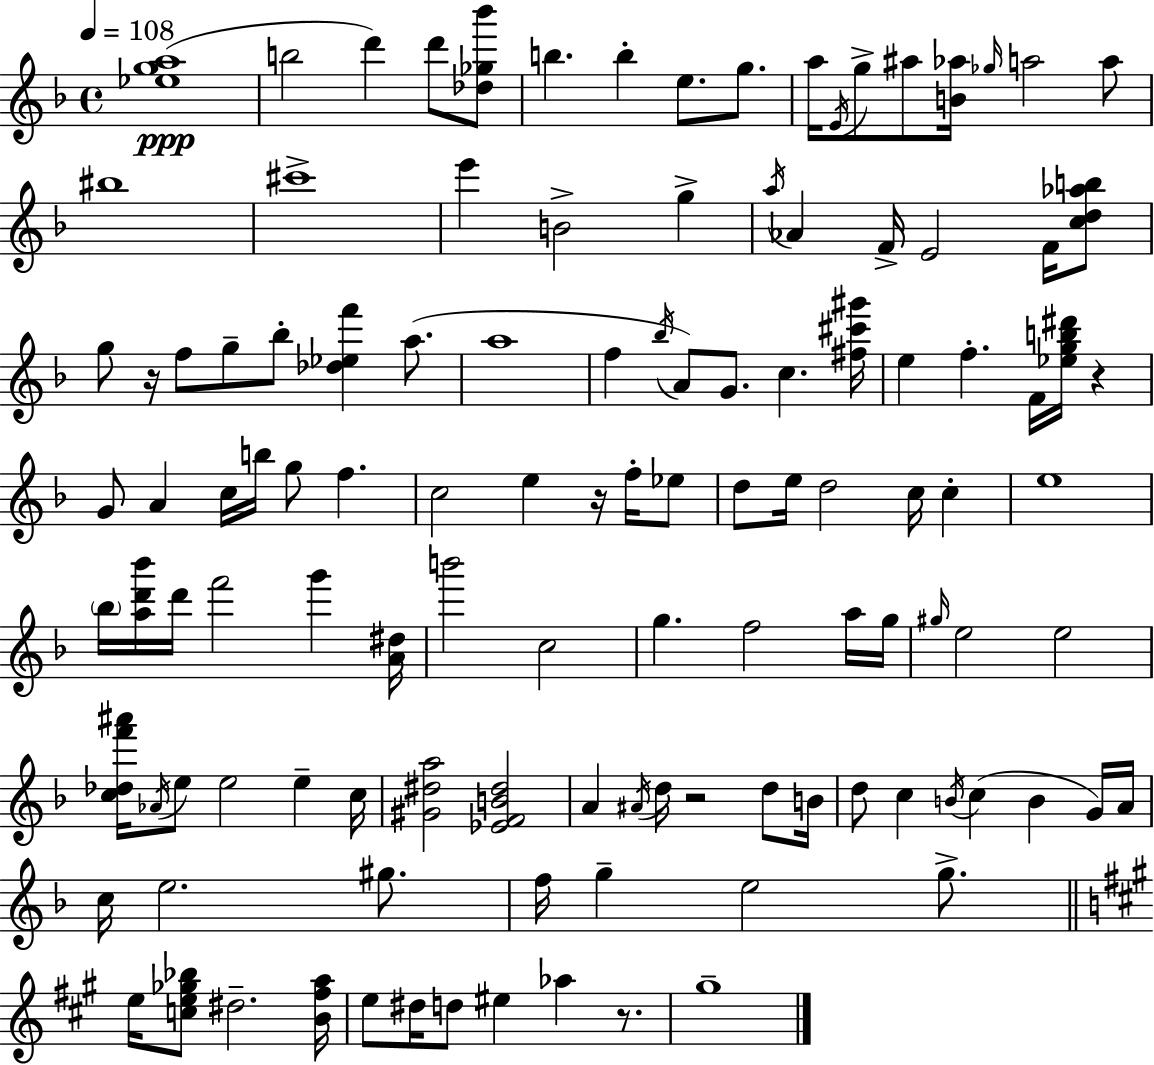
X:1
T:
M:C
L:1/8
Q:1/4=108
K:Dm
(!ppp![_ega]8 | =b4 d'2) d' [_d_g_b'] | =b3 .=b2 e3/2 g3/2 | a/2 {/E/2} !accent!g ^a [=B_a]/2 {_g/2} =a4 =a |
^b8 | !accent!^c'8 | e'2 !accent!=B4 !accent!g2 | {/a/2} _A2 !accent!F/2 E4 F/2 [cd_a=b] |
g z/2 f !tenuto!g .b [_d_ef']2 (a3/2 | a8 | f2 {/b/2} A) G3/2 c3 [^f^c'^g']/2 | e2 .f3 F/2 [_eg=b^d']/2 z2 |
G A2 c/2 =b/2 g f3 | c4 e2 z/2 .f/2 _e | d e/2 d4 c/2 .c2 | e8 |
b/2 [ad'b']/2 d'/2 f'4 g'2 [A^d]/2 | =b'4 c4 | g3 f4 a/2 g/2 | {^g/2} e4 e4 |
[c_df'^a']/2 {/_A/2} e e4 !tenuto!e2 c/2 | [^G^da]4 [_EF=B^d]4 | A2 {/^A/2} d/2 z4 d =B/2 | d c2 {/=B/2} (c2 =B2 G/2) A/2 |
c/2 e6 ^g3/2 | f/2 !tenuto!g2 e4 !accent!g3/2 ||
K:A
e/2 [=ce_g_b] !tenuto!^d6 [=Bfa]/2 | e ^d/2 =d ^e2 _a2 z3/2 | !tenuto!g8 |]